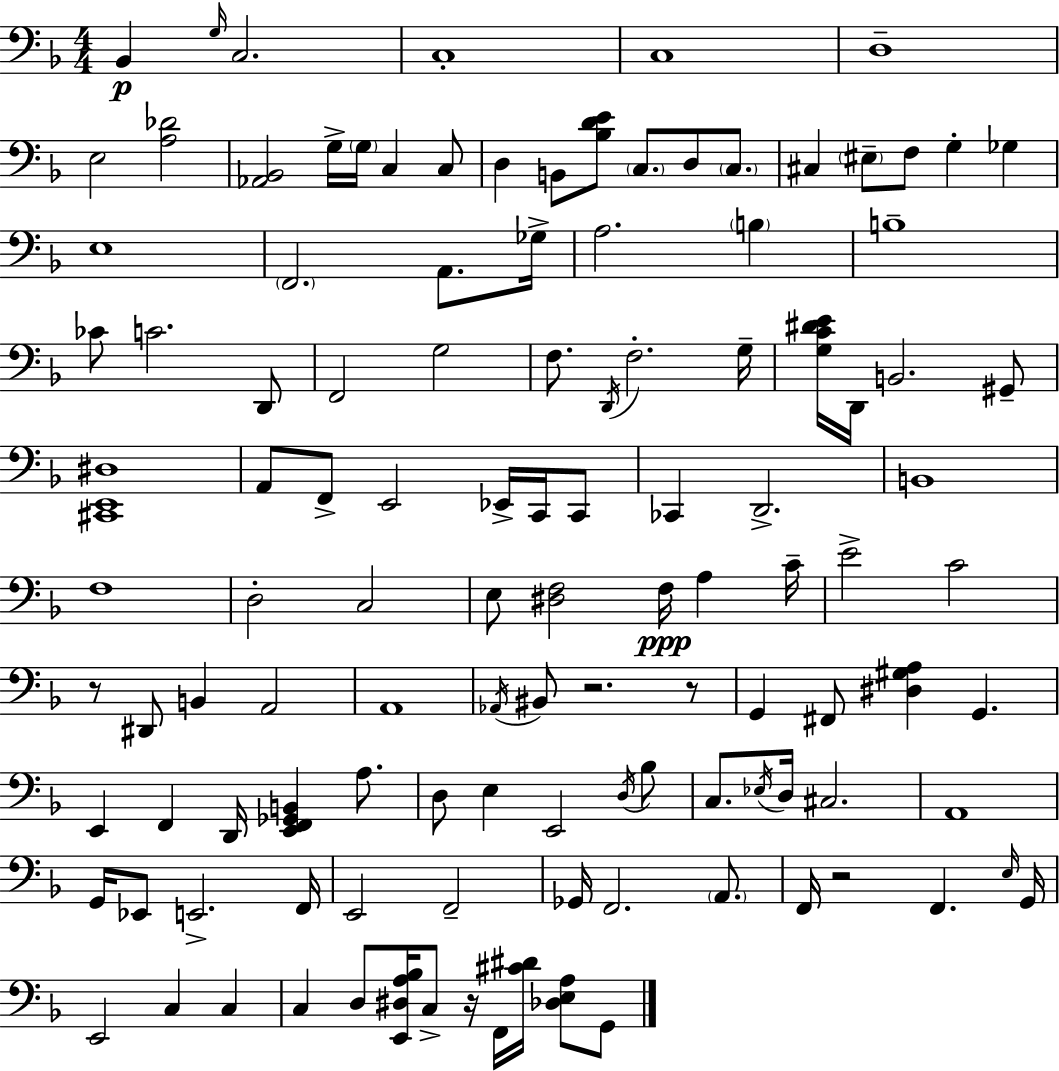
X:1
T:
M:4/4
L:1/8
K:Dm clef=bass
!p!B,,2 {G,/2} C,6 | .C,8 | C,8 | !tenuto!D,8 |
E,4 [A,_D]4 | [_A,,B,,]4 !accent!G,/2 G,/2 C,2 C, | D,2 =B,, [_B,DE] C,3/2 D, C,3/2 | ^C,2 !tenuto!^E, F, .G,2 _G,2 |
E,8 | F,,6 A,,3/2 !accent!_G,/2 | A,6 =B,2 | !tenuto!=B,8 |
_C =C6 D,, | F,,4 G,4 | F,3/2 {/D,,/2} .F,6 !tenuto!G,/2 | [G,C^DE]/2 =D,,/2 =B,,6 !tenuto!^G,, |
[^C,,E,,^D,]8 | A,, !accent!F,, E,,4 !accent!_E,,/2 C,,/2 C,, | _C,,2 !accent!D,,6 | =B,,8 |
F,8 | .D,4 C,4 | E, [^D,F,]4 !ppp!F,/2 A,2 !tenuto!C/2 | !accent!E4 C4 |
z ^D,, =B,,2 A,,4 | A,,8 | {/_A,,/2} ^B,, z6 z | G,,2 ^F,, [^D,^G,A,]2 =G,,3 |
E,,2 F,,2 D,,/2 [E,,F,,_G,,=B,,]2 A,3/2 | D, E,2 E,,4 {/D,/2} B, | C,3/2 {/_E,/2} D,/2 ^C,6 | A,,8 |
G,,/2 _E,, !accent!=E,,6 F,,/2 | E,,4 !tenuto!F,,4 | _G,,/2 F,,6 A,,3/2 | F,,/2 z4 F,,3 {E,/2} G,,/2 |
E,,4 C,2 C,2 | C,2 D, [E,,^D,A,B,]/2 !accent!C, z/2 F,,/2 [^C^D]/2 [_D,E,A,] G,, |]